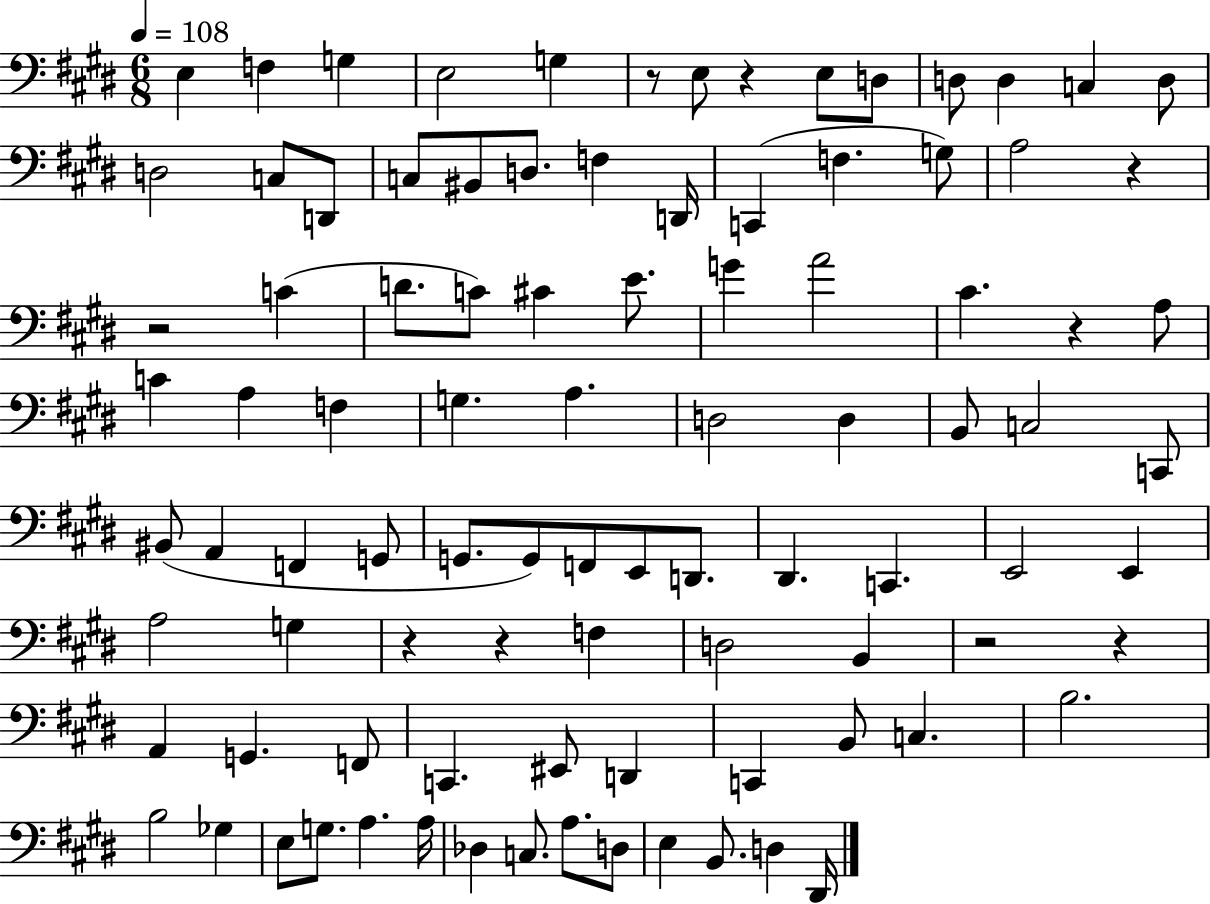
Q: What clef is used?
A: bass